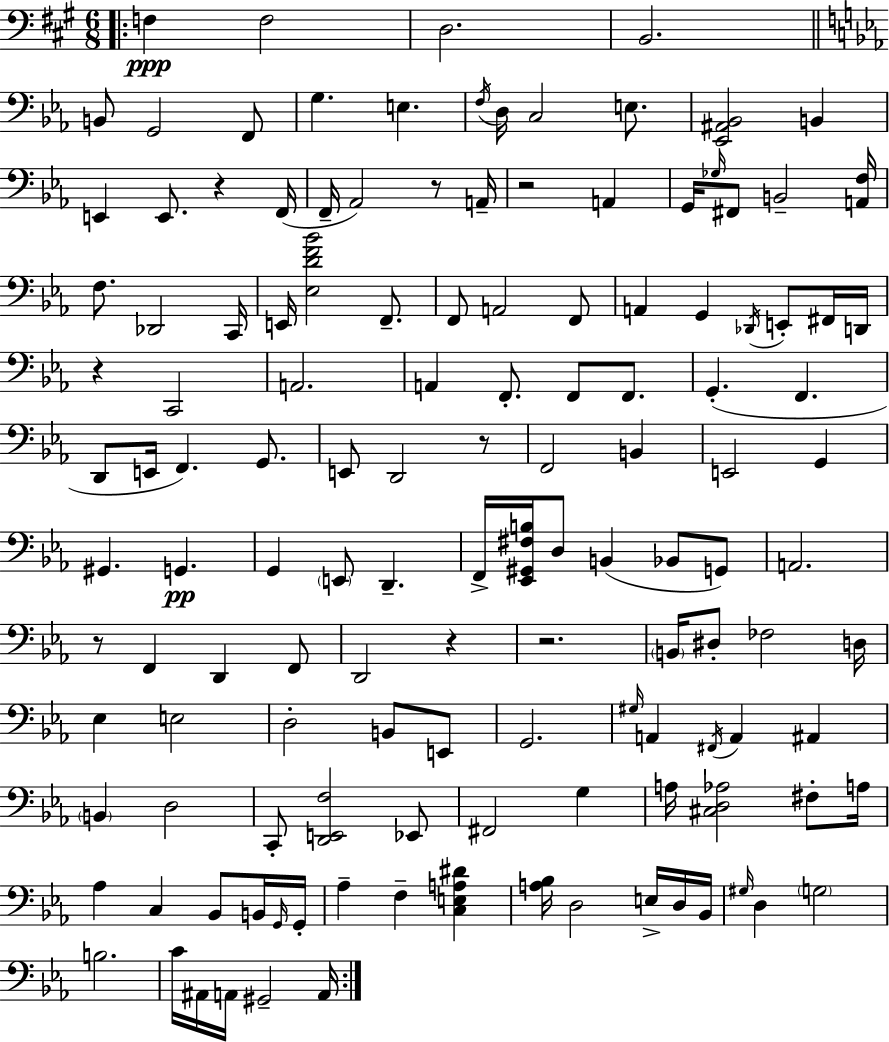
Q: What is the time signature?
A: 6/8